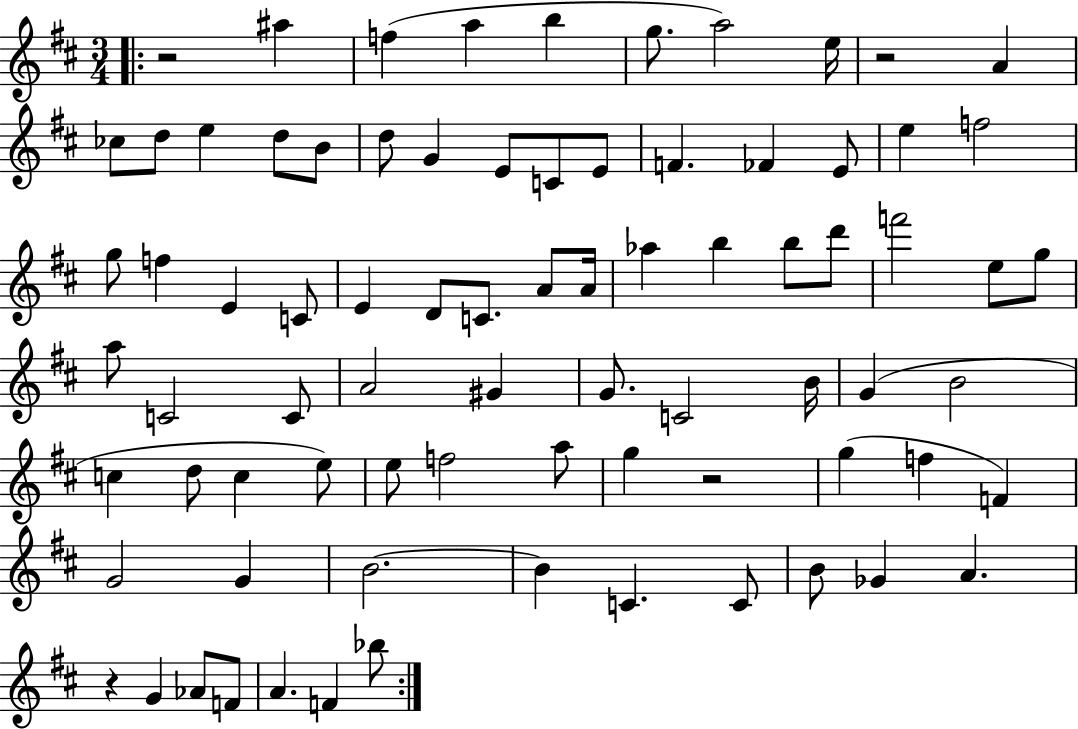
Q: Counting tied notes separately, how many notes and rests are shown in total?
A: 79